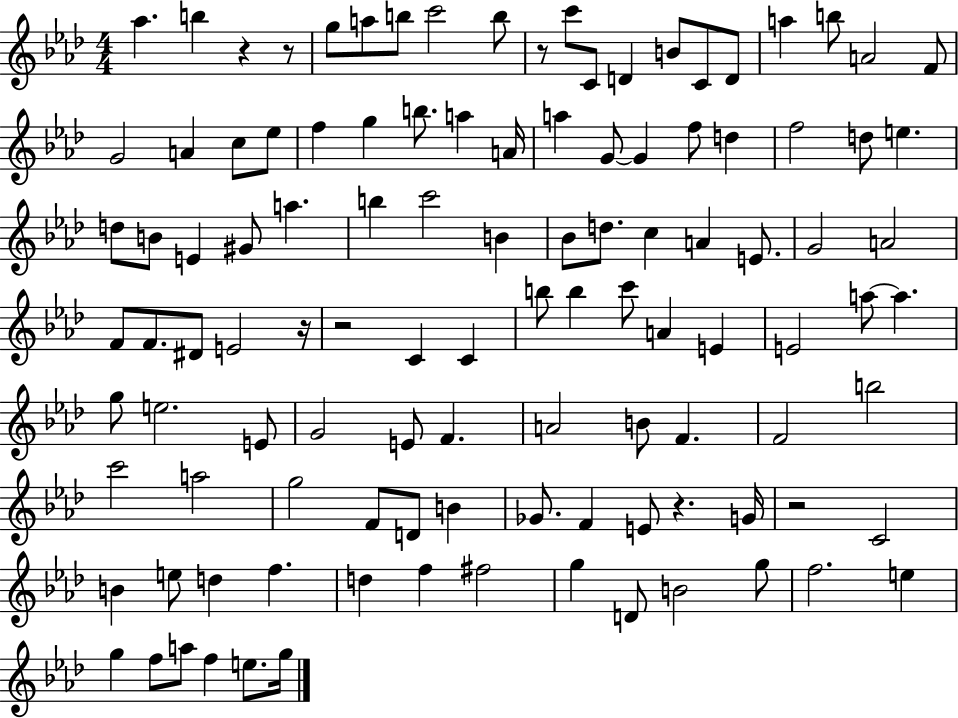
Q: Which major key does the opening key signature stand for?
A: Ab major